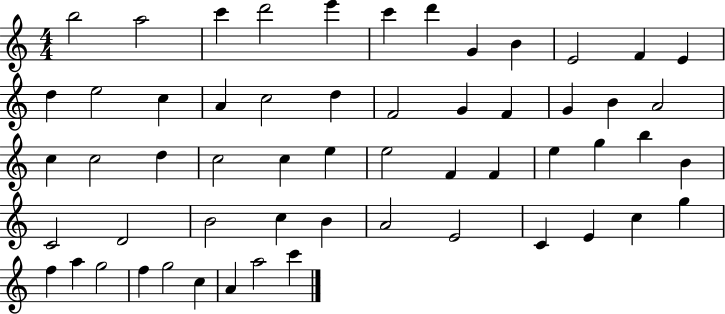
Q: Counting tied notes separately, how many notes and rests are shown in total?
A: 57